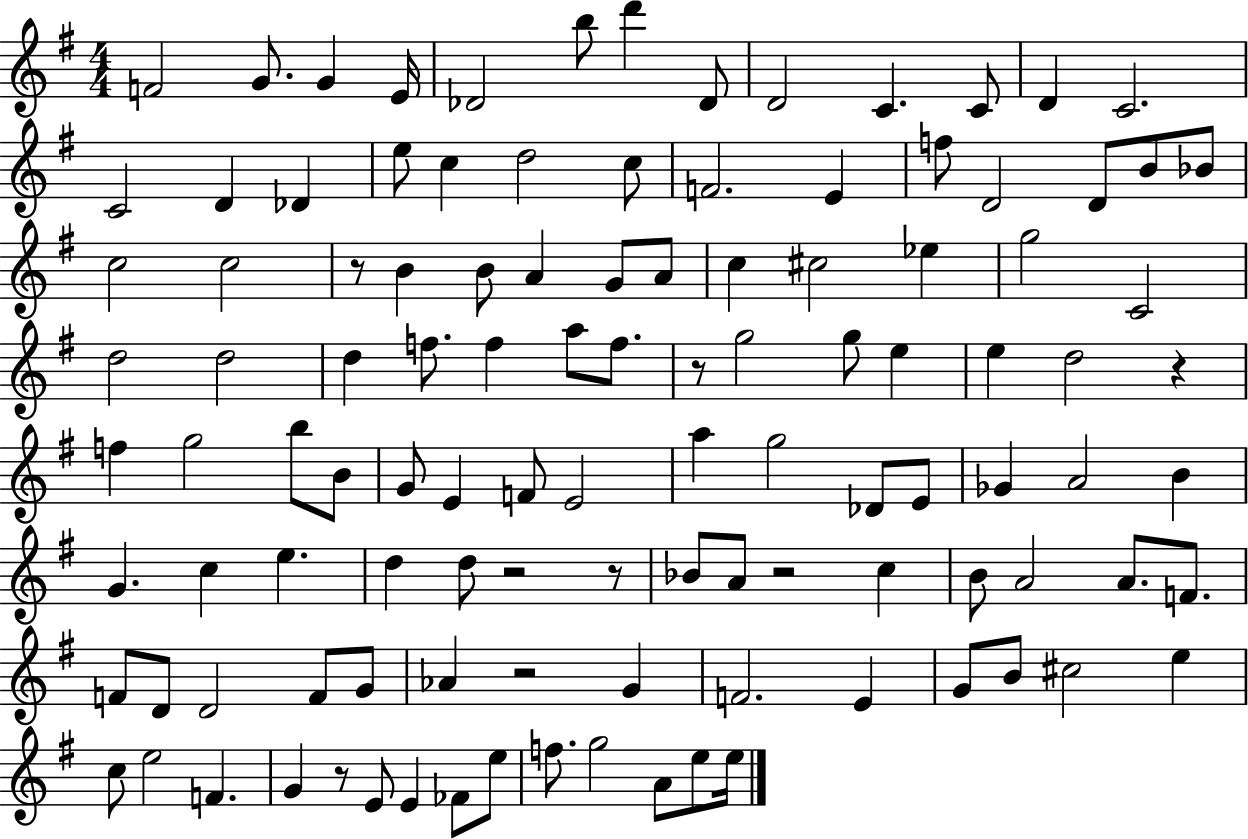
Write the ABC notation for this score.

X:1
T:
M:4/4
L:1/8
K:G
=F4 G3/2 G2 E/2 | _D4 b =d'2 _D | D4 C3 C | D2 C6 |
C4 D2 _D2 | e c2 d4 c | =F6 E2 | =f D4 D B _B |
c4 c4 | z B2 B A2 G A | c2 ^c4 _e2 | g4 C4 |
d4 d4 | d2 =f3/2 =f2 a =f3/2 | z g4 g e2 | e2 d4 z2 |
=f2 g4 b B | G E2 =F E4 | a2 g4 _D E | _G2 A4 B2 |
G3 c2 e3 | d2 d z4 z | _B A z4 c2 | B A4 A3/2 =F3/2 |
=F D D4 =F G | _A2 z4 G2 | =F6 E2 | G B ^c4 e2 |
c e4 =F3 | G2 z E E2 _F e | =f3/2 g4 A e e/2 |]